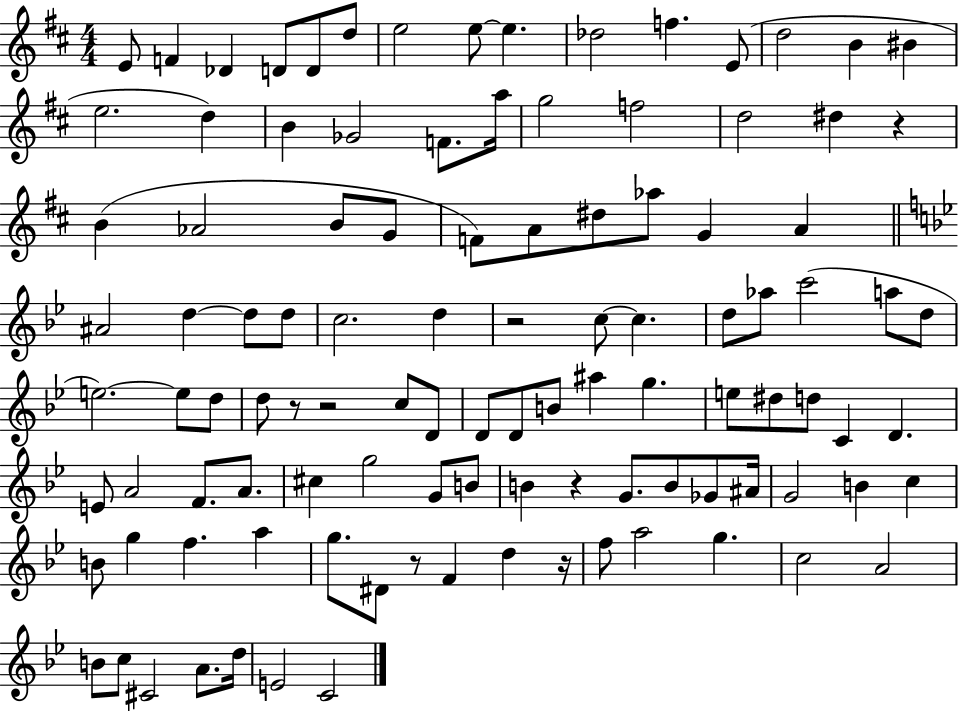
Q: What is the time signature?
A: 4/4